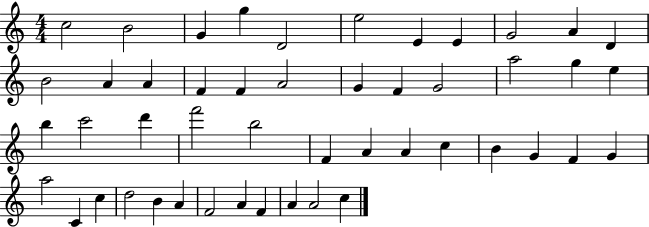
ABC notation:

X:1
T:
M:4/4
L:1/8
K:C
c4 B4 | G2 g2 D4 | e4 E2 E2 | G4 A2 D2 |
B4 A2 A2 | F2 F2 A4 | G2 F2 G4 | a4 g2 e2 |
b2 c'4 d'2 | f'4 b4 | F2 A2 A2 c2 | B2 G2 F2 G2 |
a4 C2 c2 | d4 B2 A2 | F4 A2 F2 | A2 A4 c2 |]